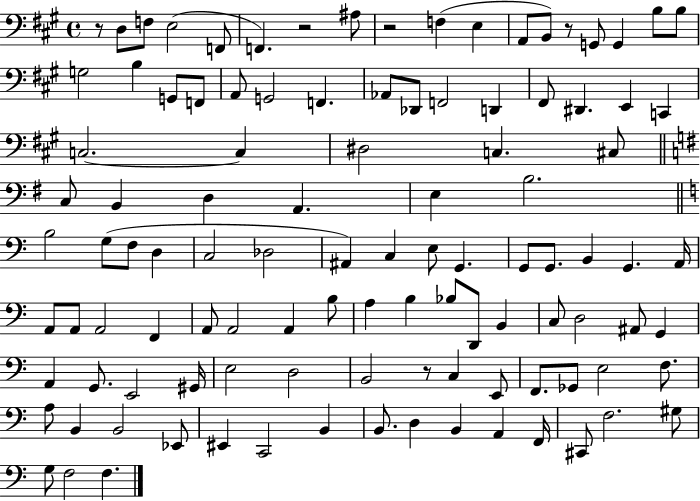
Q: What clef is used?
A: bass